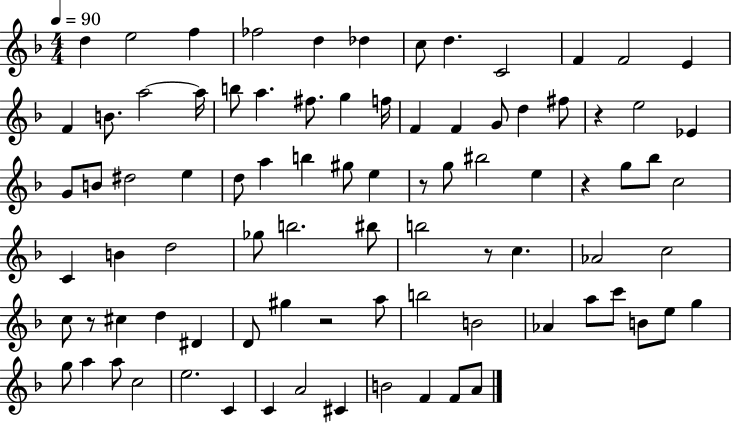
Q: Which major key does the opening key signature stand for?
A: F major